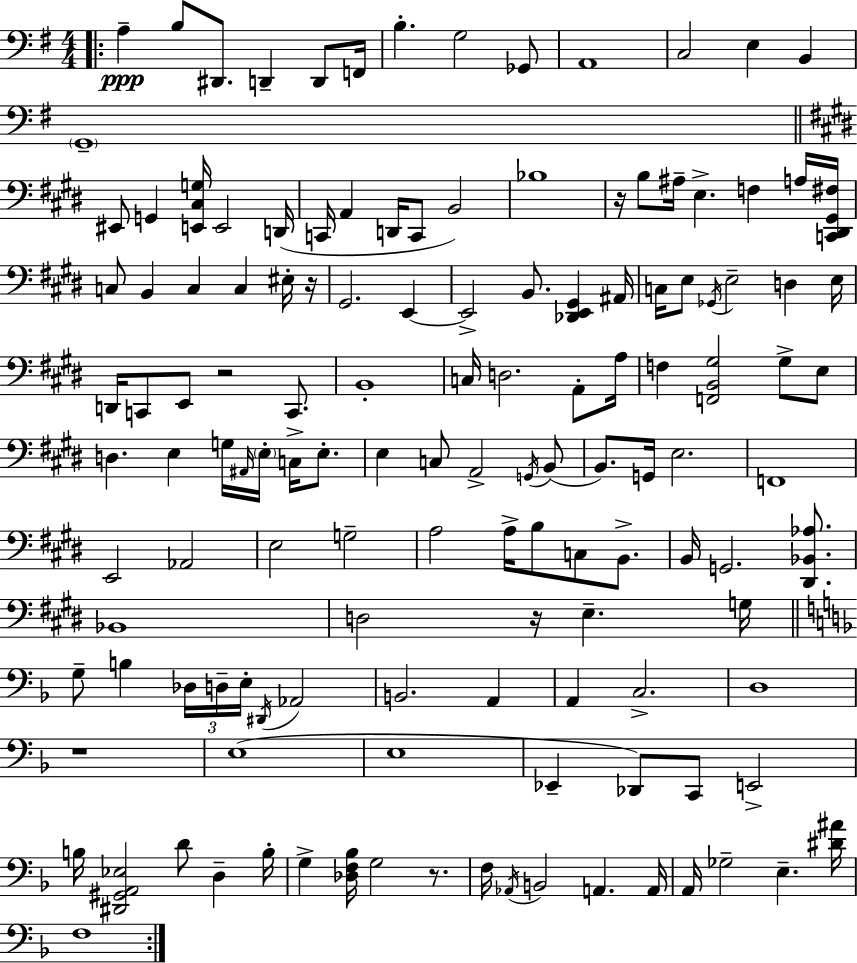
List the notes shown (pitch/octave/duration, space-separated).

A3/q B3/e D#2/e. D2/q D2/e F2/s B3/q. G3/h Gb2/e A2/w C3/h E3/q B2/q G2/w E#2/e G2/q [E2,C#3,G3]/s E2/h D2/s C2/s A2/q D2/s C2/e B2/h Bb3/w R/s B3/e A#3/s E3/q. F3/q A3/s [C2,D#2,G#2,F#3]/s C3/e B2/q C3/q C3/q E#3/s R/s G#2/h. E2/q E2/h B2/e. [Db2,E2,G#2]/q A#2/s C3/s E3/e {Gb2/s} E3/h D3/q E3/s D2/s C2/e E2/e R/h C2/e. B2/w C3/s D3/h. A2/e A3/s F3/q [F2,B2,G#3]/h G#3/e E3/e D3/q. E3/q G3/s {A#2/s} E3/s C3/s E3/e. E3/q C3/e A2/h {G2/s} B2/e B2/e. G2/s E3/h. F2/w E2/h Ab2/h E3/h G3/h A3/h A3/s B3/e C3/e B2/e. B2/s G2/h. [D#2,Bb2,Ab3]/e. Bb2/w D3/h R/s E3/q. G3/s G3/e B3/q 3(Db3/s D3/s E3/s) {D#2/s} Ab2/h B2/h. A2/q A2/q C3/h. D3/w R/w E3/w E3/w Eb2/q Db2/e C2/e E2/h B3/s [D#2,G#2,A2,Eb3]/h D4/e D3/q B3/s G3/q [Db3,F3,Bb3]/s G3/h R/e. F3/s {Ab2/s} B2/h A2/q. A2/s A2/s Gb3/h E3/q. [D#4,A#4]/s F3/w